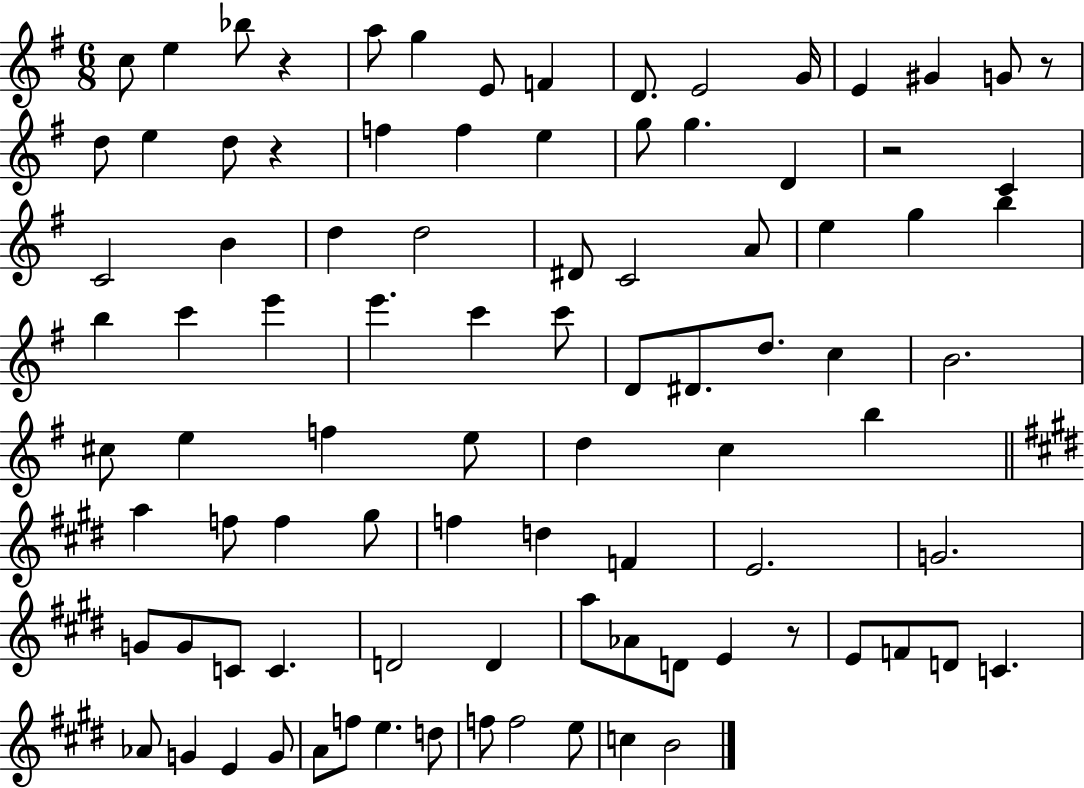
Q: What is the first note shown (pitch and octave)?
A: C5